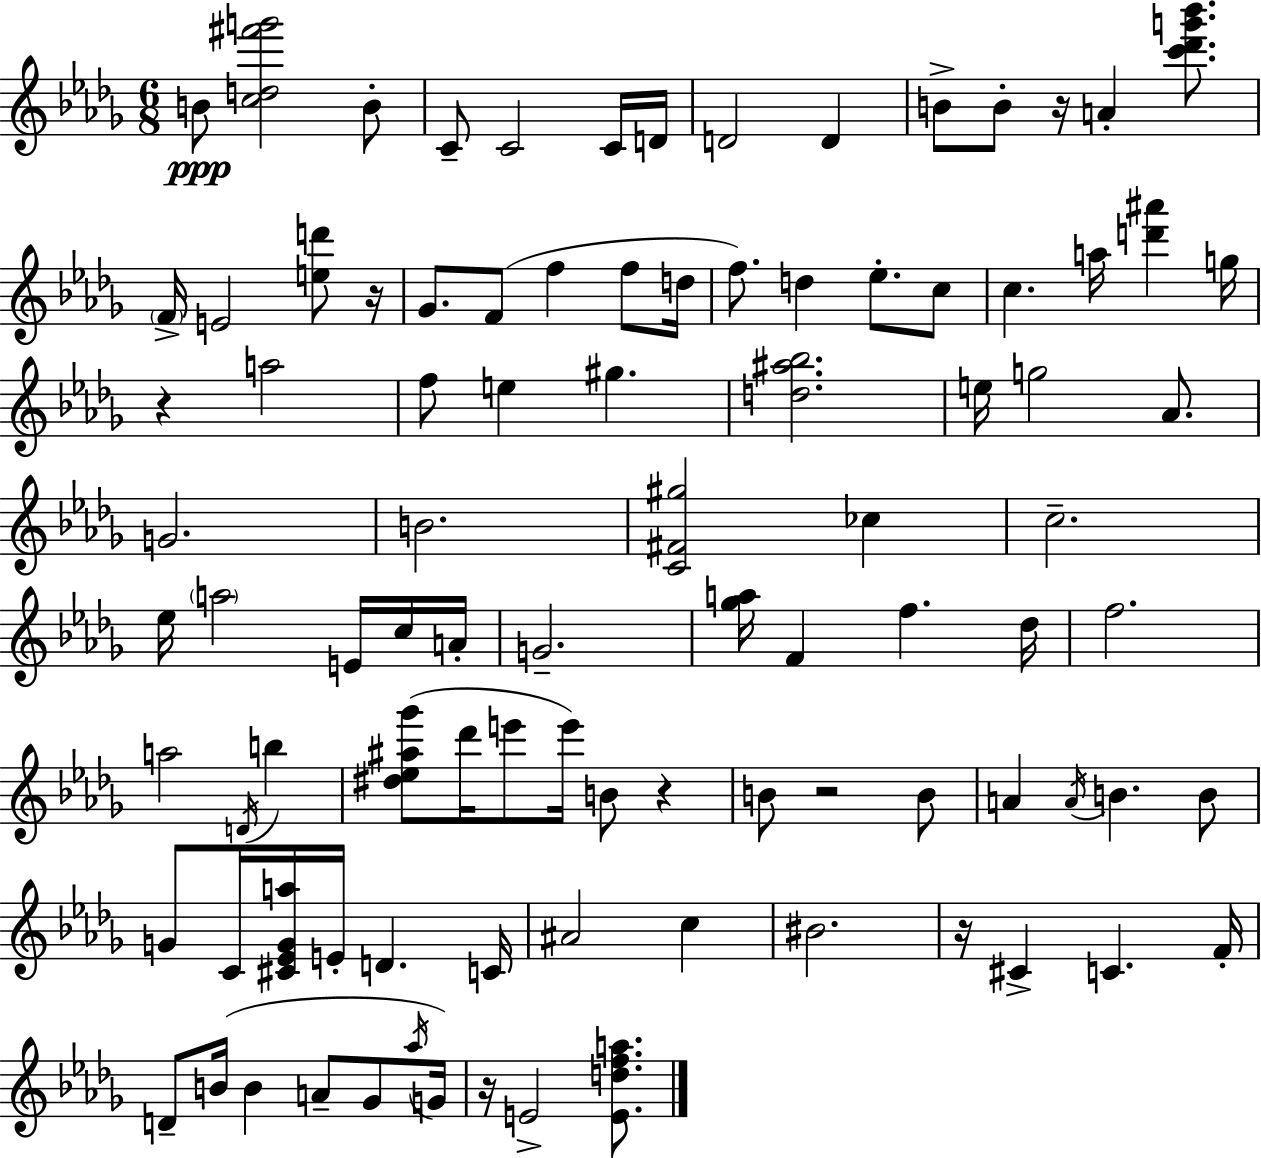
X:1
T:
M:6/8
L:1/8
K:Bbm
!ppp!=B [c=d^f'=g']4 .=B | !tenuto!C C4 C/2 =D/2 | =D4 =D2 | !accent!=B .=B z/2 .=A2 [c'd'=g'_b']3/2 |
!accent!F/2 =E4 [=e=d'] z/2 | G3/2 (F f2 f =d/2 | f3/2) =d2 .e3/2 c | c3 =a/2 [=d'^a']2 =g/2 |
z2 =a4 | f =e2 ^g3 | [=d^ab]6 | =e/2 =g4 A3/2 |
=G6 | =B6 | [C^F^g]4 _c2 | !tenuto!c6 |
e/2 =a4 =E/2 c/2 .=A/2 | !tenuto!=G6 | [g=a]/2 F2 f3 d/2 | f6 |
=a4 {/=D/2} =b2 | ([^de^ag'] _d'/2 =e' =e'/2) =B z2 | =B z4 =B | =A2 {/=A/2} =B3 =B |
=G C/2 [^CE=G=a]/2 .=E/2 =D3 =C/2 | ^A4 c2 | ^B6 | z/2 !accent!^C2 =C3 .F/2 |
!tenuto!=D (=B/2 =B2 !tenuto!=A G {/_a/2} =G/2) | z/2 !accent!=E4 [=E=df=a]3/2 |]